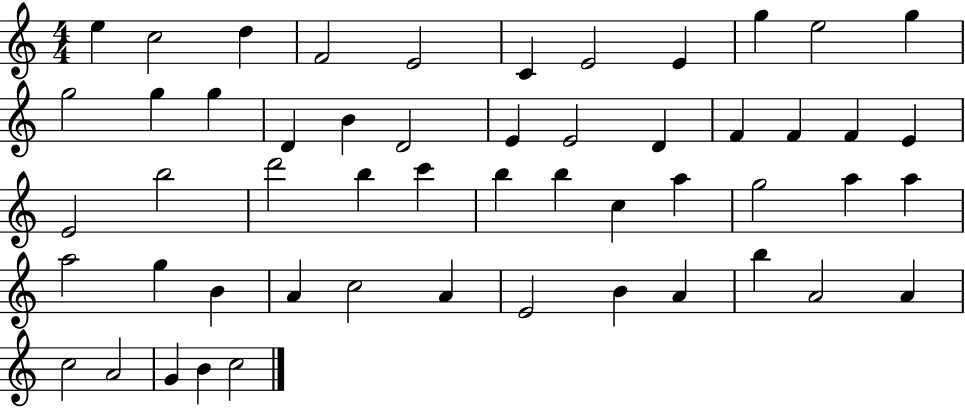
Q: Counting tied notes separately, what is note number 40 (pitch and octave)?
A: A4